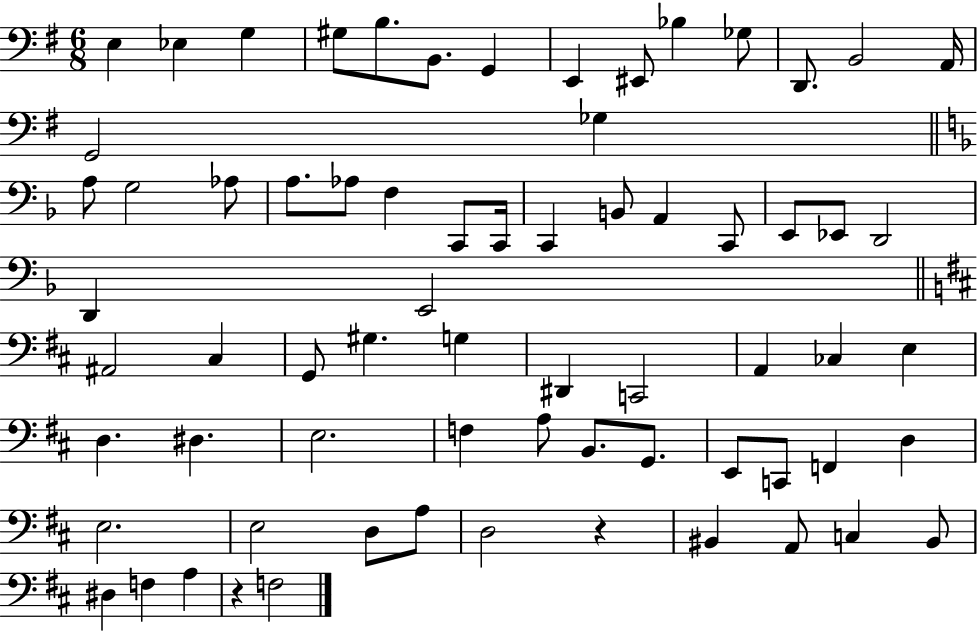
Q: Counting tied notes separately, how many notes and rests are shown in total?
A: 69